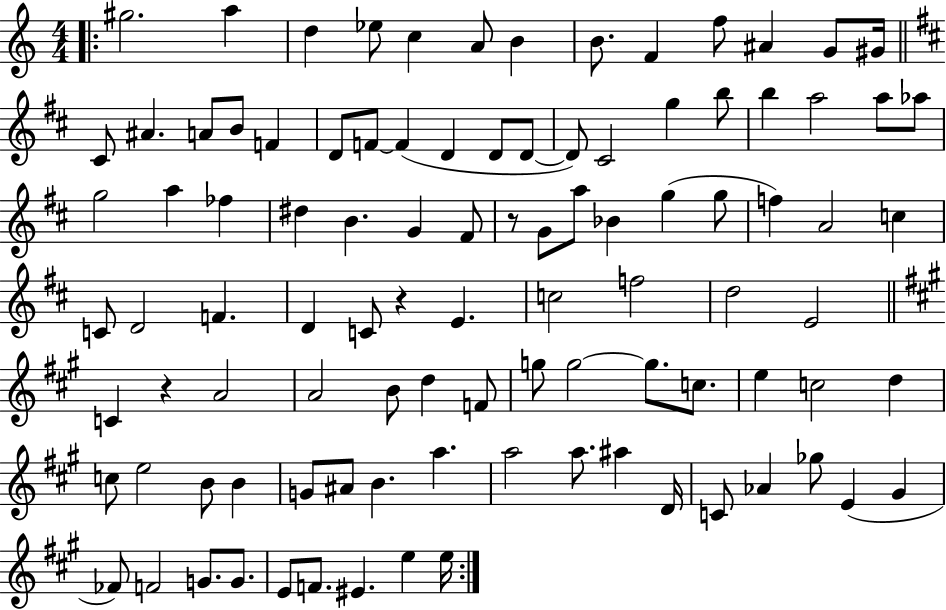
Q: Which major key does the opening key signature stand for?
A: C major